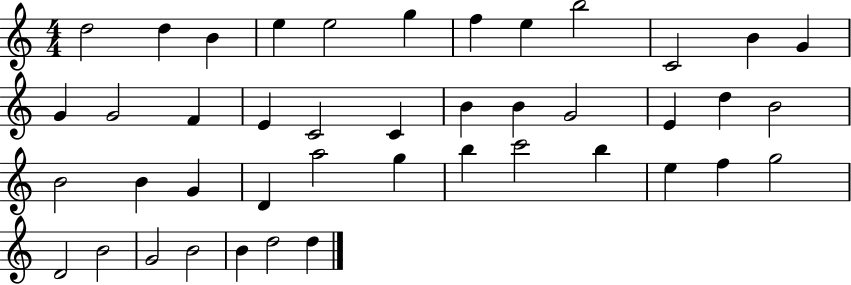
{
  \clef treble
  \numericTimeSignature
  \time 4/4
  \key c \major
  d''2 d''4 b'4 | e''4 e''2 g''4 | f''4 e''4 b''2 | c'2 b'4 g'4 | \break g'4 g'2 f'4 | e'4 c'2 c'4 | b'4 b'4 g'2 | e'4 d''4 b'2 | \break b'2 b'4 g'4 | d'4 a''2 g''4 | b''4 c'''2 b''4 | e''4 f''4 g''2 | \break d'2 b'2 | g'2 b'2 | b'4 d''2 d''4 | \bar "|."
}